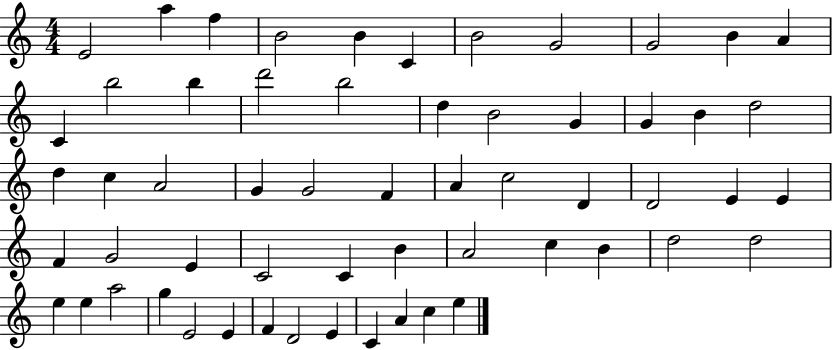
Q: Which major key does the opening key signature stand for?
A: C major